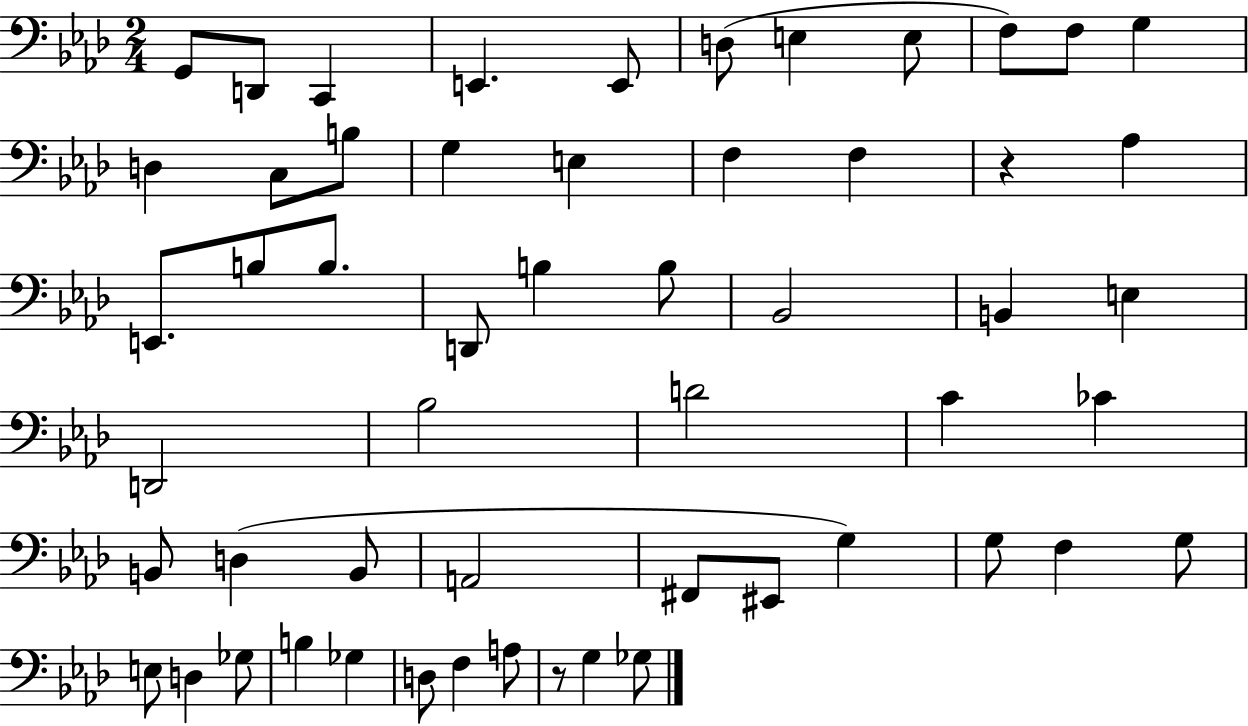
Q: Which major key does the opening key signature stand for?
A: Ab major